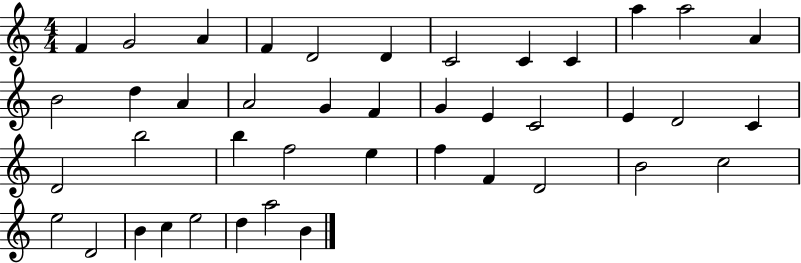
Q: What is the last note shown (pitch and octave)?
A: B4